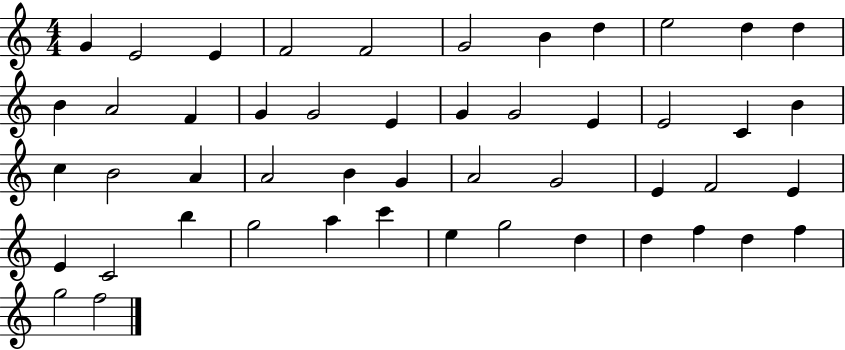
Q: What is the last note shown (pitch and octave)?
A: F5